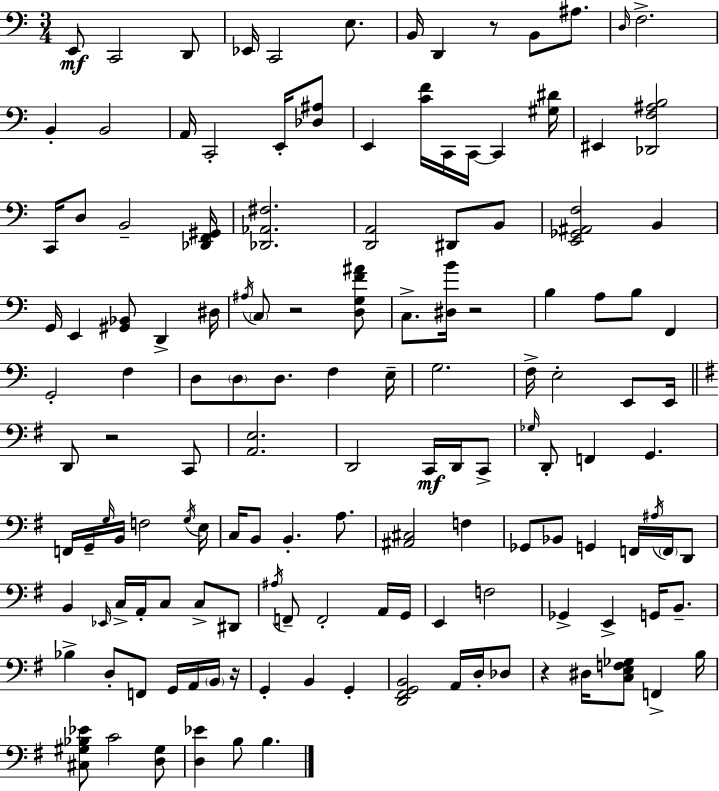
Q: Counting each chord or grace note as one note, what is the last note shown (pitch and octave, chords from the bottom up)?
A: B3